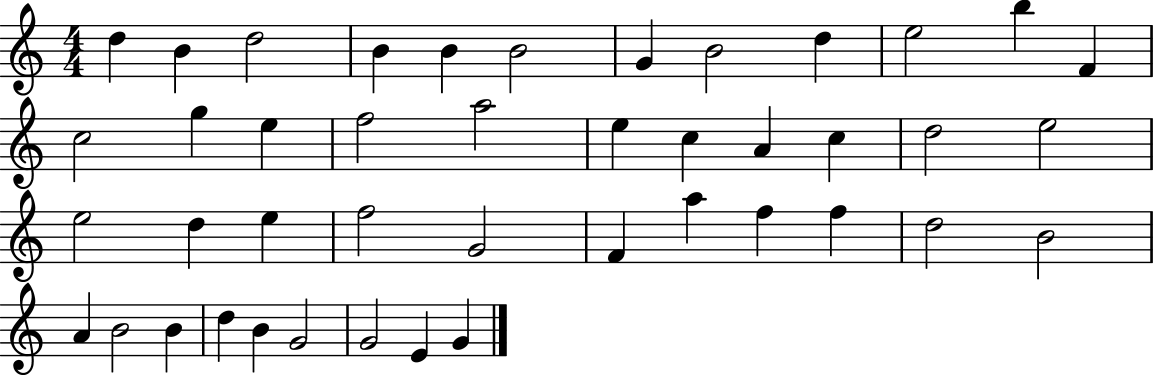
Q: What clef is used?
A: treble